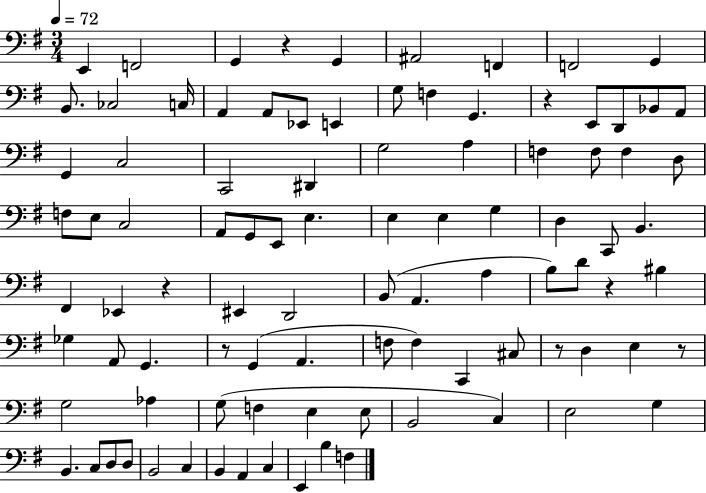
{
  \clef bass
  \numericTimeSignature
  \time 3/4
  \key g \major
  \tempo 4 = 72
  e,4 f,2 | g,4 r4 g,4 | ais,2 f,4 | f,2 g,4 | \break b,8. ces2 c16 | a,4 a,8 ees,8 e,4 | g8 f4 g,4. | r4 e,8 d,8 bes,8 a,8 | \break g,4 c2 | c,2 dis,4 | g2 a4 | f4 f8 f4 d8 | \break f8 e8 c2 | a,8 g,8 e,8 e4. | e4 e4 g4 | d4 c,8 b,4. | \break fis,4 ees,4 r4 | eis,4 d,2 | b,8( a,4. a4 | b8) d'8 r4 bis4 | \break ges4 a,8 g,4. | r8 g,4( a,4. | f8 f4) c,4 cis8 | r8 d4 e4 r8 | \break g2 aes4 | g8( f4 e4 e8 | b,2 c4) | e2 g4 | \break b,4. c8 d8 d8 | b,2 c4 | b,4 a,4 c4 | e,4 b4 f4 | \break \bar "|."
}